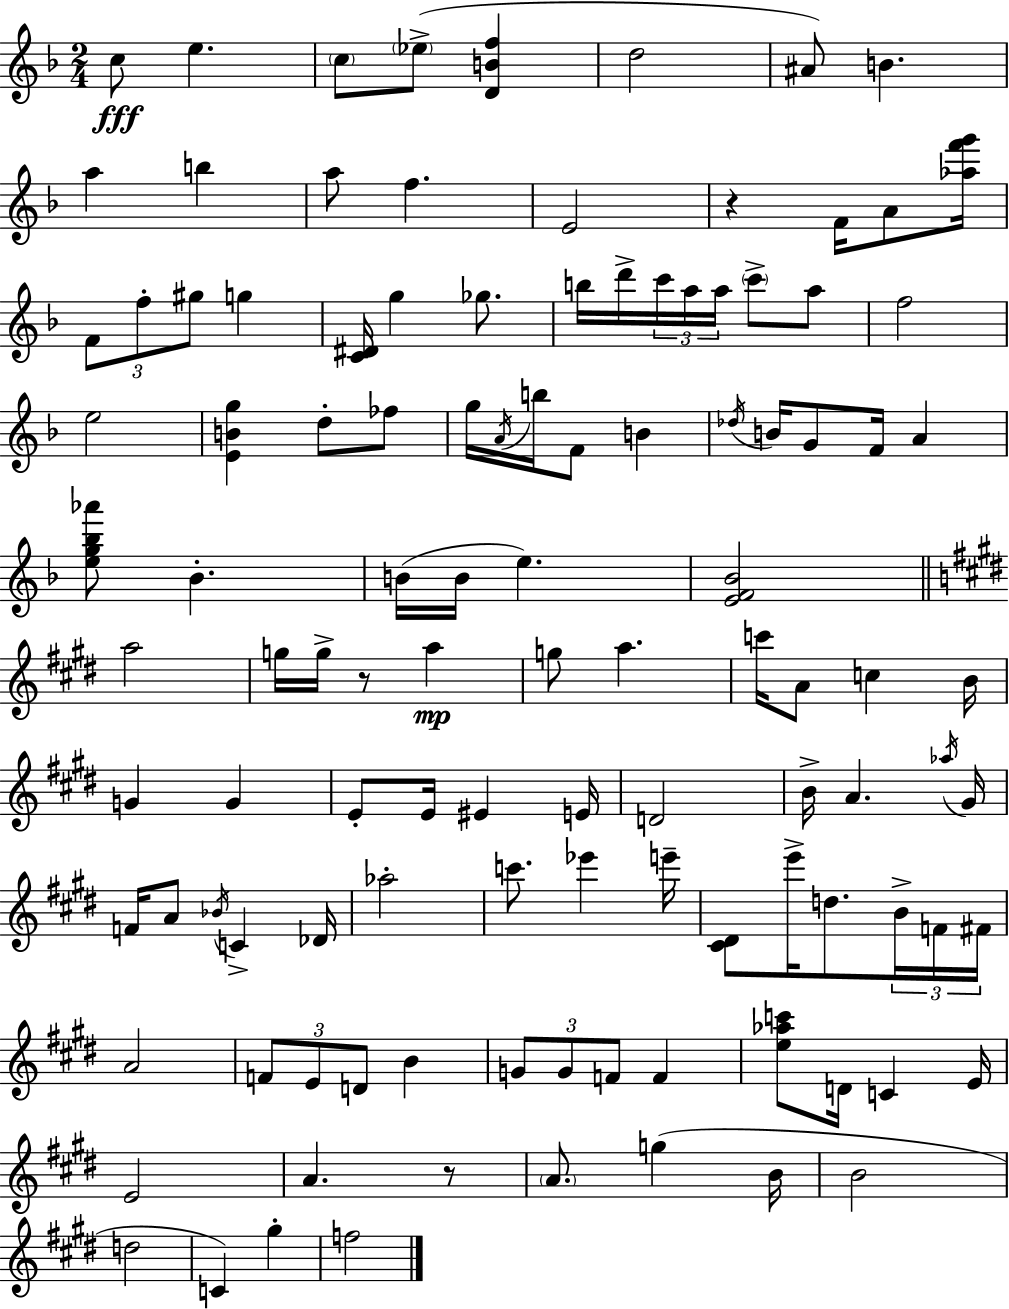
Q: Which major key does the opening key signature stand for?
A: F major